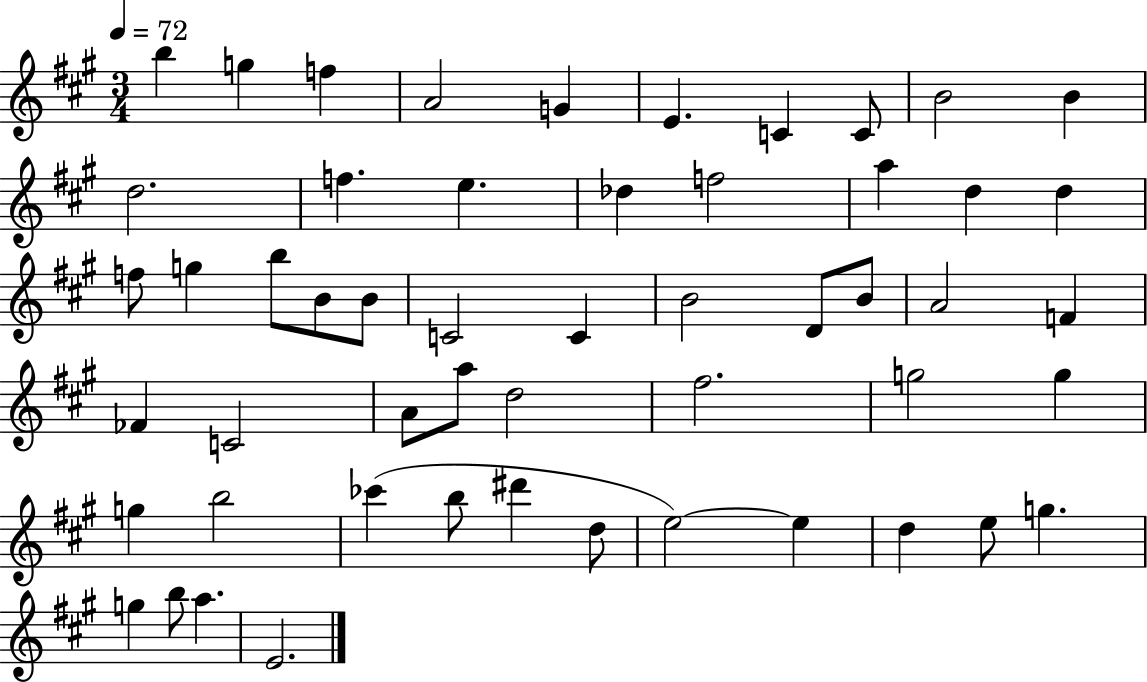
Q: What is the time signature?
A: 3/4